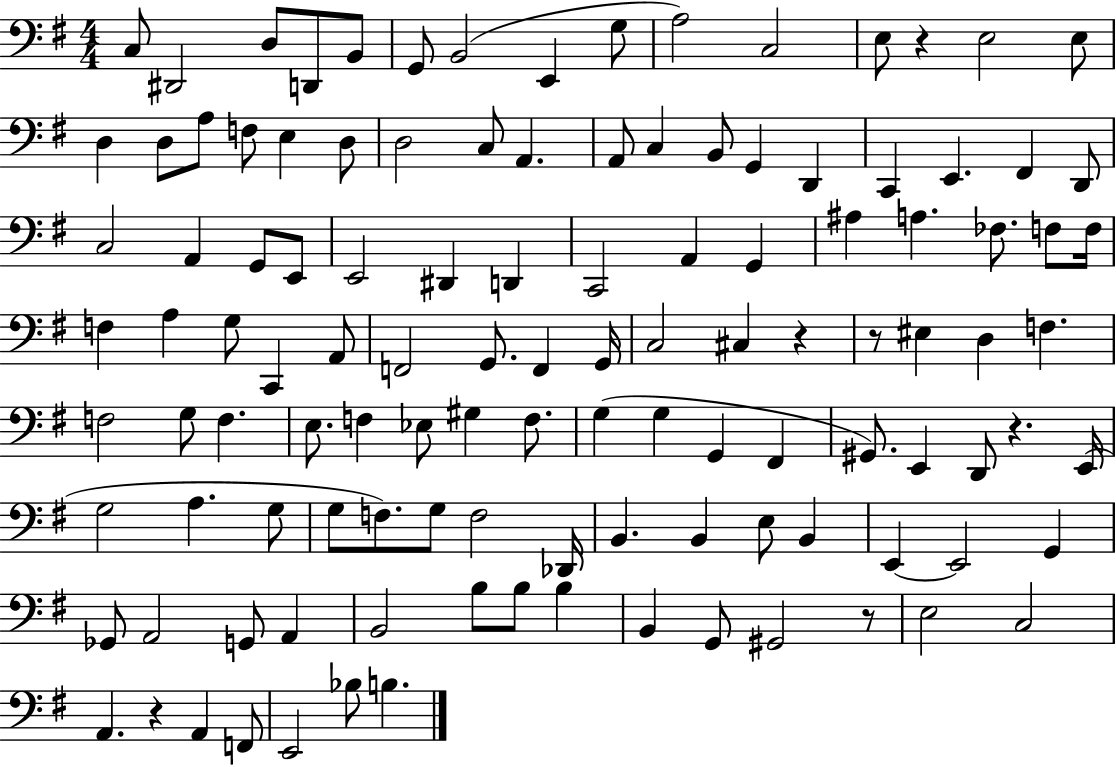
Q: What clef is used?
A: bass